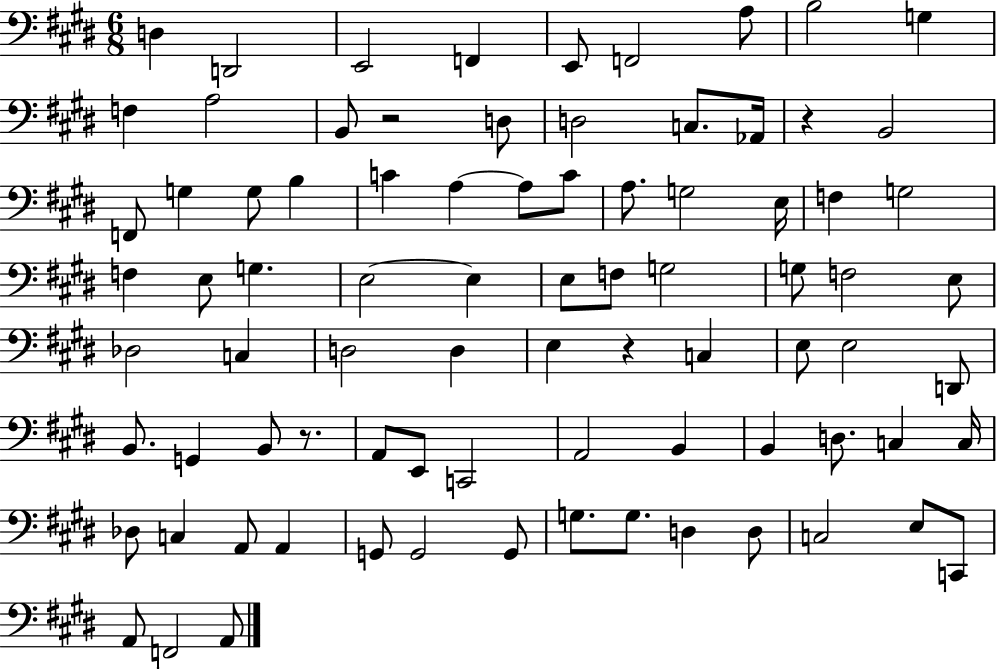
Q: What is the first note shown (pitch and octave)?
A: D3